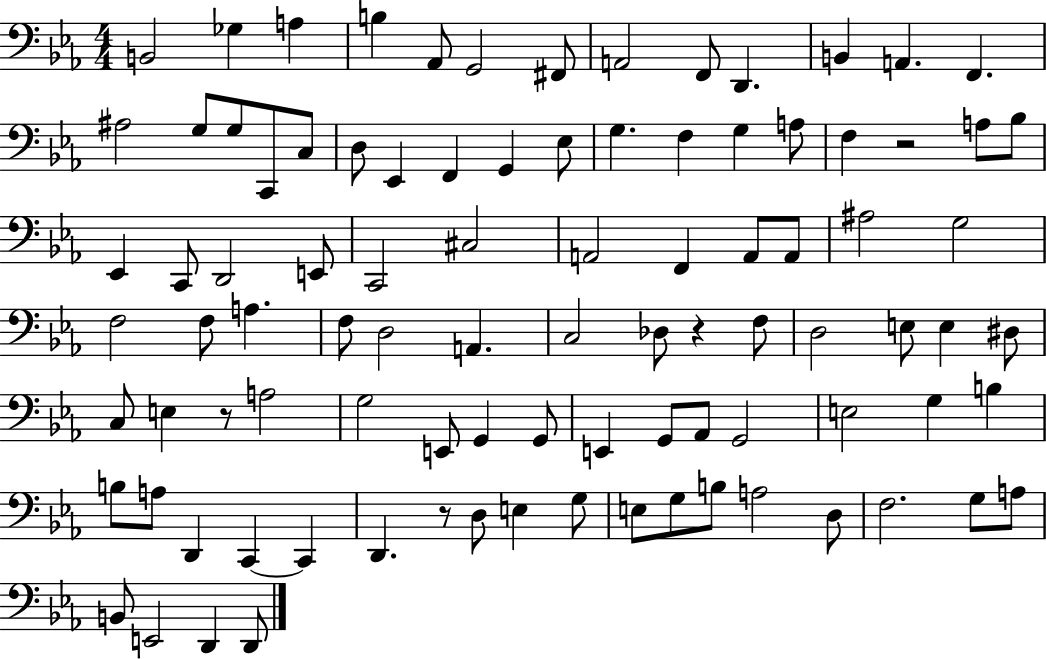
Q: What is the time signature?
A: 4/4